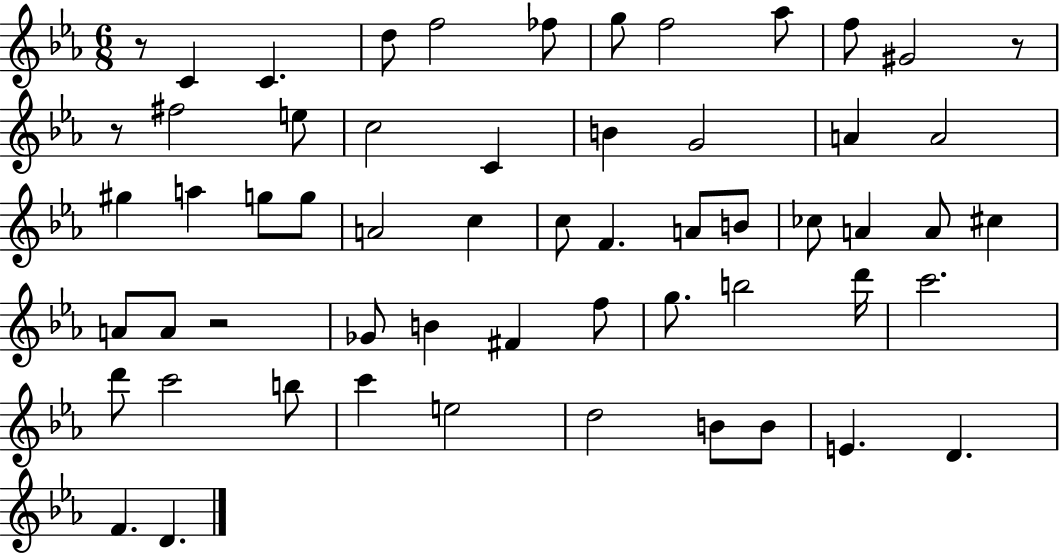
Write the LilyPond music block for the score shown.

{
  \clef treble
  \numericTimeSignature
  \time 6/8
  \key ees \major
  r8 c'4 c'4. | d''8 f''2 fes''8 | g''8 f''2 aes''8 | f''8 gis'2 r8 | \break r8 fis''2 e''8 | c''2 c'4 | b'4 g'2 | a'4 a'2 | \break gis''4 a''4 g''8 g''8 | a'2 c''4 | c''8 f'4. a'8 b'8 | ces''8 a'4 a'8 cis''4 | \break a'8 a'8 r2 | ges'8 b'4 fis'4 f''8 | g''8. b''2 d'''16 | c'''2. | \break d'''8 c'''2 b''8 | c'''4 e''2 | d''2 b'8 b'8 | e'4. d'4. | \break f'4. d'4. | \bar "|."
}